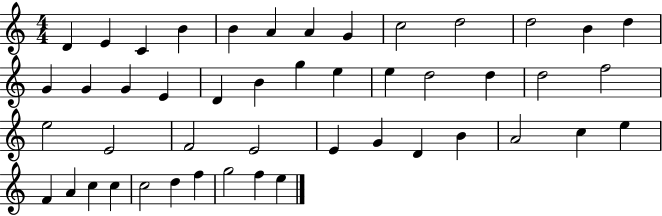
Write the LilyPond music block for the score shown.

{
  \clef treble
  \numericTimeSignature
  \time 4/4
  \key c \major
  d'4 e'4 c'4 b'4 | b'4 a'4 a'4 g'4 | c''2 d''2 | d''2 b'4 d''4 | \break g'4 g'4 g'4 e'4 | d'4 b'4 g''4 e''4 | e''4 d''2 d''4 | d''2 f''2 | \break e''2 e'2 | f'2 e'2 | e'4 g'4 d'4 b'4 | a'2 c''4 e''4 | \break f'4 a'4 c''4 c''4 | c''2 d''4 f''4 | g''2 f''4 e''4 | \bar "|."
}